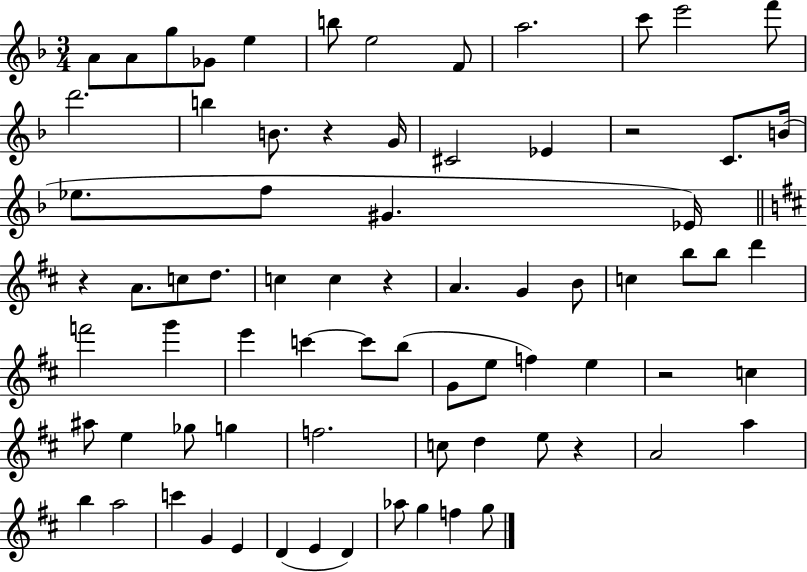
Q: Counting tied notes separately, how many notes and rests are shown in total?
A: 75